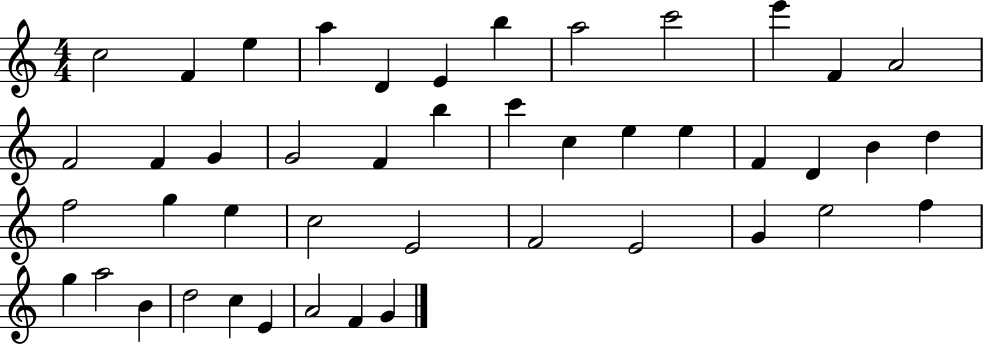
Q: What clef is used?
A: treble